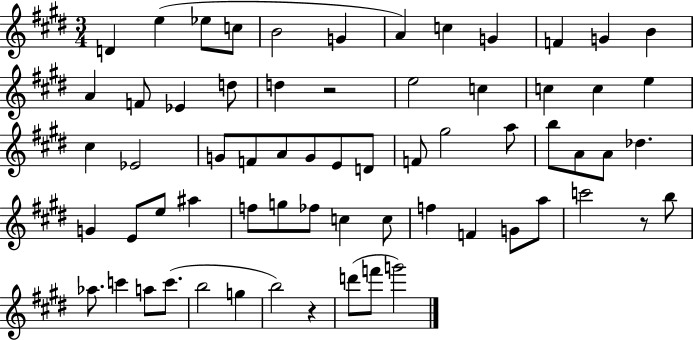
{
  \clef treble
  \numericTimeSignature
  \time 3/4
  \key e \major
  d'4 e''4( ees''8 c''8 | b'2 g'4 | a'4) c''4 g'4 | f'4 g'4 b'4 | \break a'4 f'8 ees'4 d''8 | d''4 r2 | e''2 c''4 | c''4 c''4 e''4 | \break cis''4 ees'2 | g'8 f'8 a'8 g'8 e'8 d'8 | f'8 gis''2 a''8 | b''8 a'8 a'8 des''4. | \break g'4 e'8 e''8 ais''4 | f''8 g''8 fes''8 c''4 c''8 | f''4 f'4 g'8 a''8 | c'''2 r8 b''8 | \break aes''8. c'''4 a''8 c'''8.( | b''2 g''4 | b''2) r4 | d'''8( f'''8 g'''2) | \break \bar "|."
}